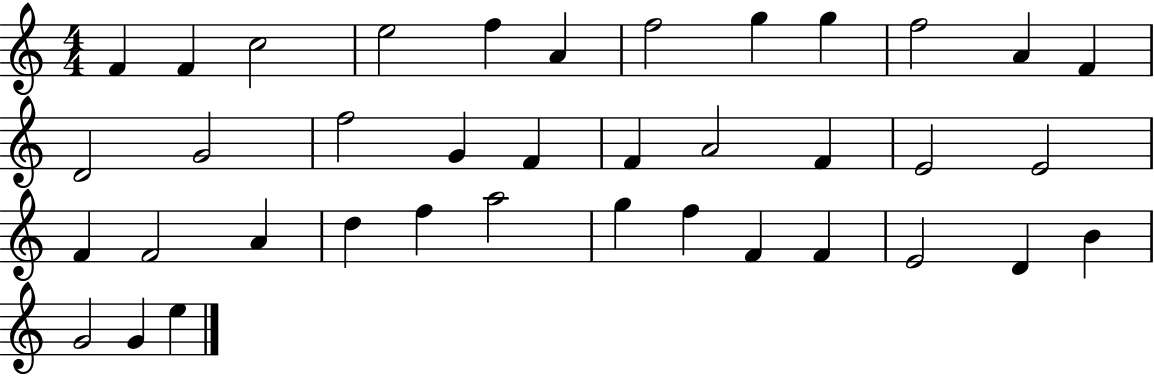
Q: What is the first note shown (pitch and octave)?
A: F4